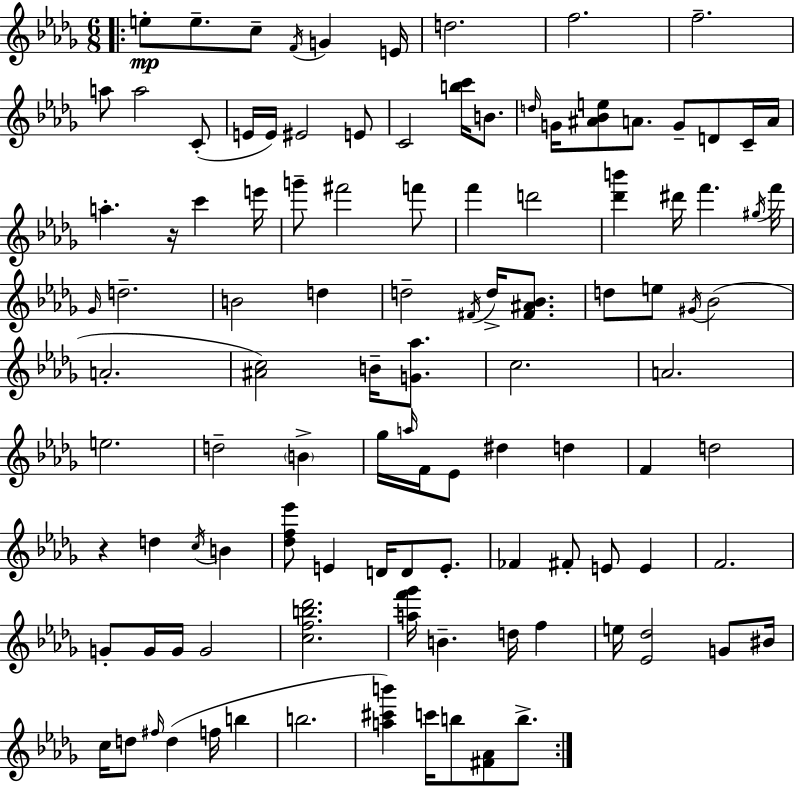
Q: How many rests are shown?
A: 2